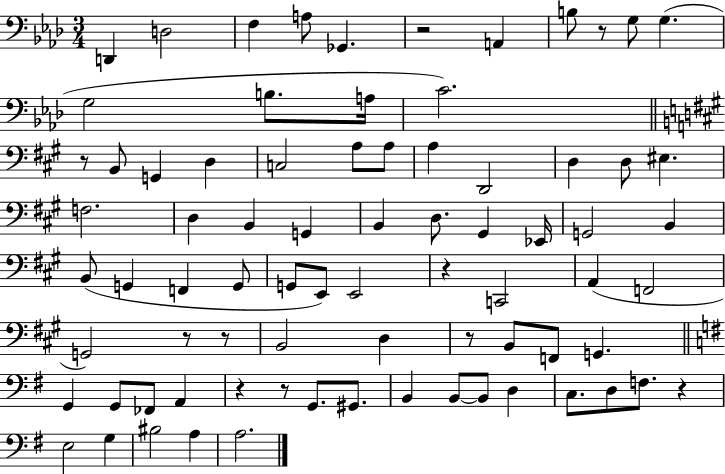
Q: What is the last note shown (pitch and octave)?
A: A3